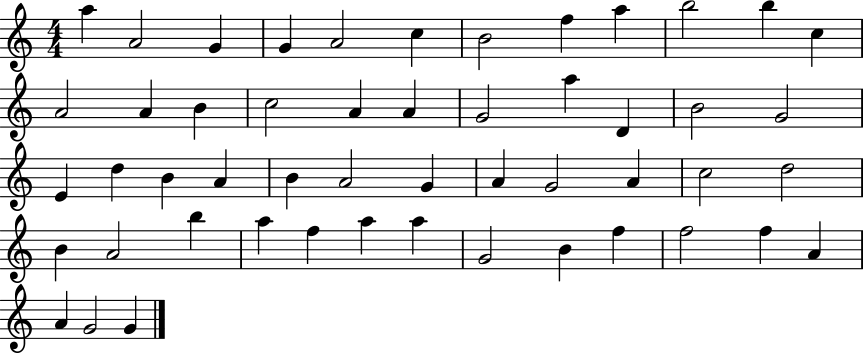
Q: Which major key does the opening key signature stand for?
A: C major